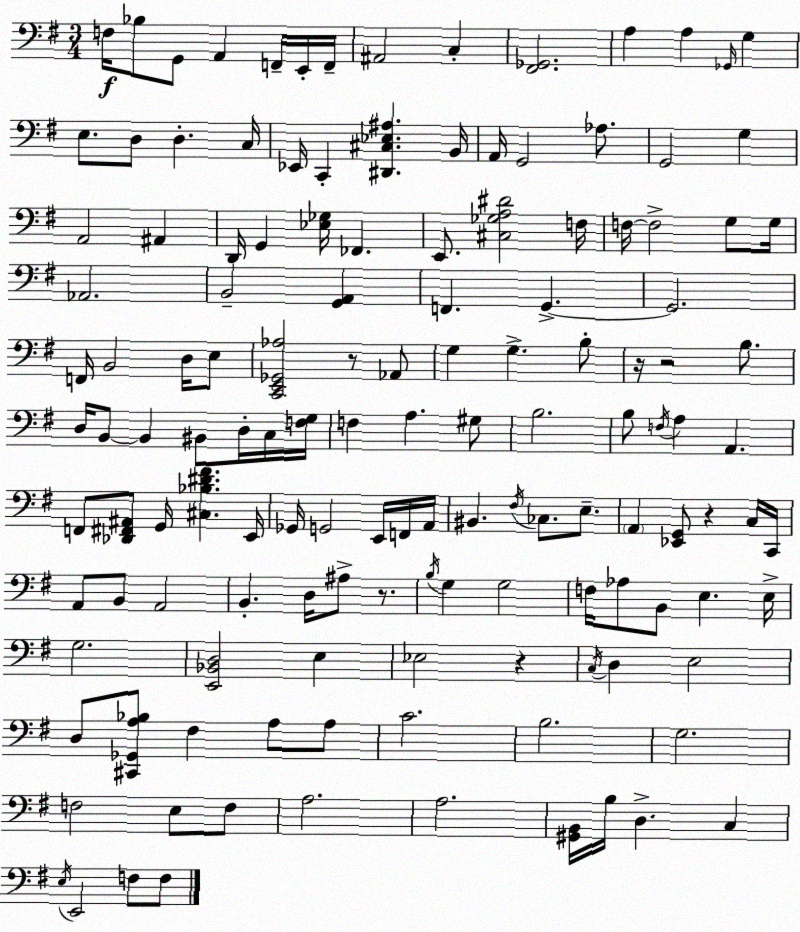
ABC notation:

X:1
T:
M:3/4
L:1/8
K:G clef=bass
!f!=F,/2 _B, G,, A,,2 !tenuto!=F,,/2 .E,,/2 !tenuto!=F,,/2 | ^A,,4 .C,2 | [F,,_G,,]6 | A,2 A,2 {_G,,/2} =G,2 |
E,3/2 D, .D,3 C,/2 | _E,,/2 .C,,2 [^D,,^C,_E,^A,]3 B,,/2 | A,,/2 G,,4 _A,3/2 | G,,4 G,2 |
A,,4 ^A,,2 | D,,/2 G,,2 [_E,_G,]/2 _F,,3 | E,,3/2 [^C,_G,A,^D]4 =F,/2 | =F,/2- !accent!=F,4 G, G,/2 |
_A,,6 | !tenuto!B,,4 [G,,A,,]2 | =F,,3 !accent!G,,3- | G,,6 |
=F,,/2 B,,4 D,/2 E, | [C,,E,,_G,,_A,]4 z _A,, | G,2 !accent!G,3 .B, | z/2 z4 B,3/2 |
D,/2 B,,- B,,2 ^B,, .D,/2 C,/2 [=F,G,]/2 | =F,2 A,3 ^G, | B,6 | B, {/=F,/2} A,2 A,,3 |
=F,, [_D,,^F,,^A,,] G,,/2 [^C,_B,^D^F]3 E,,/2 | _G,,/2 =G,,4 E,,/2 =F,,/2 A,,/2 | ^B,,3 {/F,/2} _C,3/2 !tenuto!E,3/2 | A,,2 [_E,,G,,] z2 C,/2 C,,/2 |
A,, B,, A,,4 | .B,,3 D,/2 !accent!^A, z3/2 | {/B,/2} G,2 G,4 | =F,/2 _A, B,, E,3 !accent!E,/2 |
G,6 | [E,,_B,,D,]4 E,2 | _E,4 z2 | {/C,/2} D,2 E,4 |
D, [^C,,_G,,A,_B,] F,2 A, A, | C6 | B,6 | G,6 |
=F,4 E, =F, | A,6 | A,6 | [^G,,B,,]/2 B,/2 !accent!D,3 C,2 |
{/E,/2} E,,4 =F, =F, |]